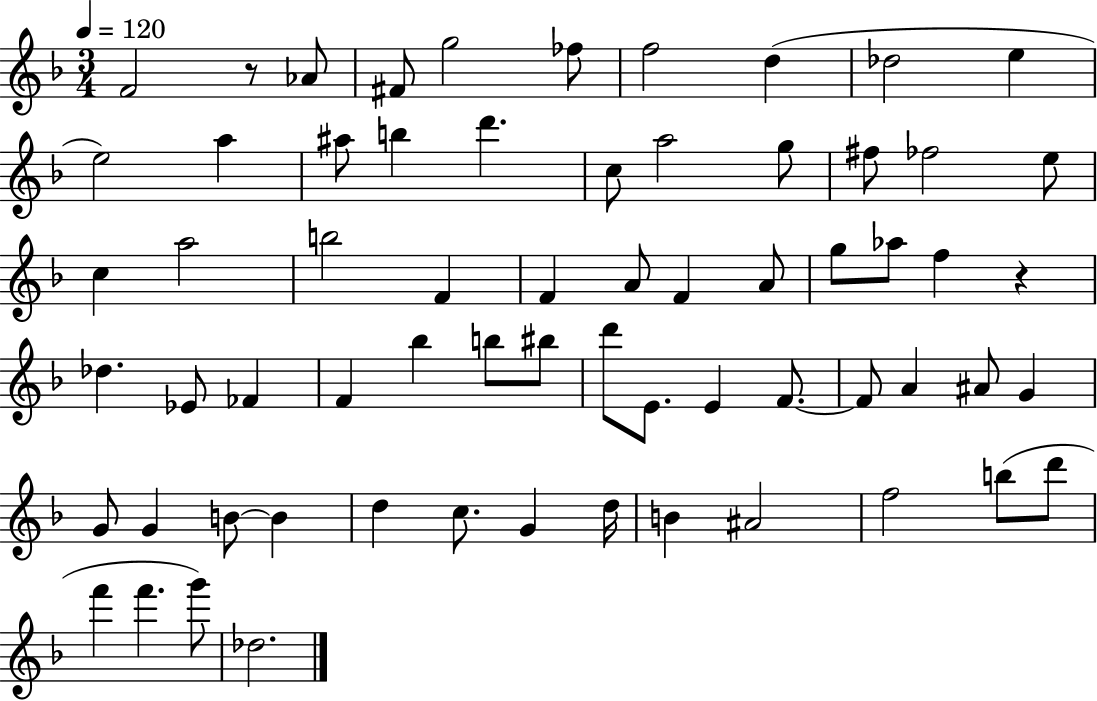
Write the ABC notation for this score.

X:1
T:
M:3/4
L:1/8
Q:1/4=120
K:F
F4 z _A | ^F g4 _f | f4 (d2 | _d4 e2 |
e4) a2 | ^a =b2 d'3 | c a4 g | ^f _f4 e |
c2 a4 | =b4 F2 | F2 A F2 A | g _a f2 z2 |
_d3 _E _F2 | F2 b2 =b ^b | d' E3/2 E2 F3/2- | F A2 ^A G2 |
G G2 =B- =B2 | d2 c3/2 G2 d/2 | =B2 ^A4 | f4 (=b d' |
f'2 f'3 g') | _d6 |]